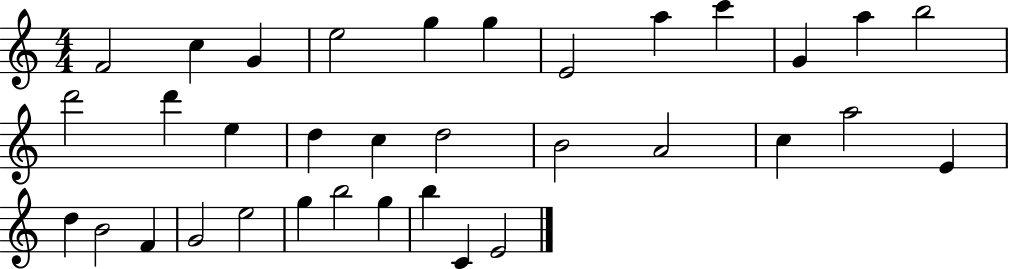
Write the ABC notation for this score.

X:1
T:
M:4/4
L:1/8
K:C
F4 c2 G2 | e4 g2 g2 | E4 a2 c'2 | G2 a2 b4 |
d'4 d'2 e2 | d2 c2 d4 | B4 A4 | c2 a4 E2 |
d2 B4 F2 | G4 e4 | g2 b4 g2 | b2 C2 E4 |]